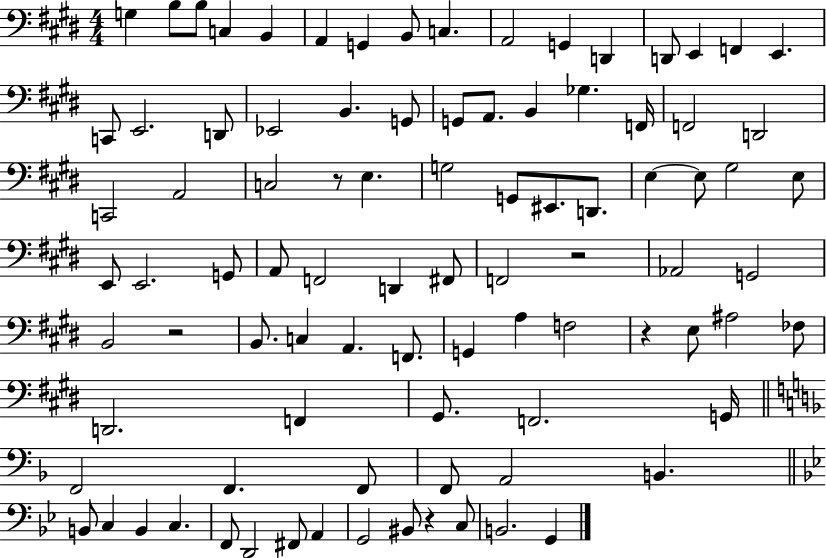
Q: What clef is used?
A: bass